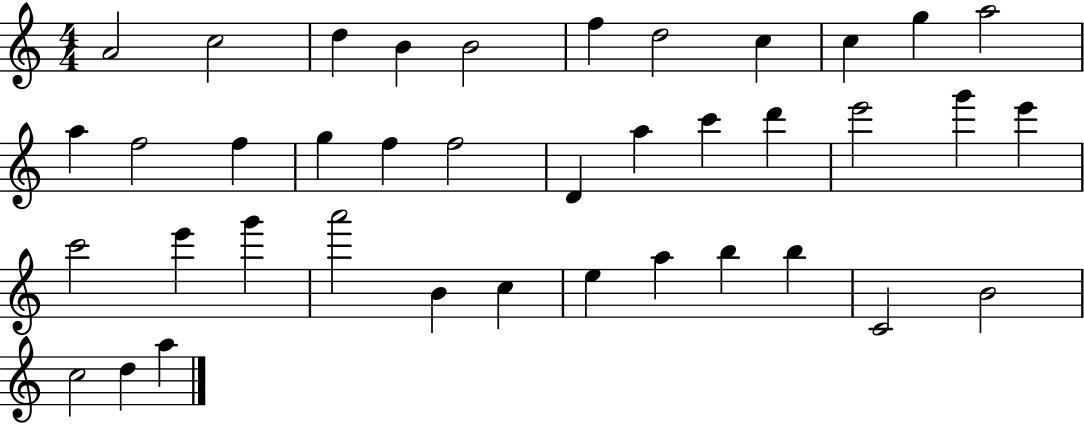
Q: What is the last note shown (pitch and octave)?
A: A5